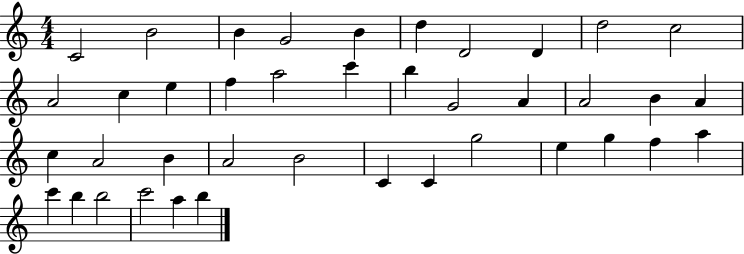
X:1
T:
M:4/4
L:1/8
K:C
C4 B4 | B2 G4 B2 | d2 D4 D2 | d4 c4 |
A4 c2 e2 | f2 a4 c'2 | b2 G4 A2 | A4 B2 A2 |
c2 A4 B2 | A4 B4 | C2 C2 g4 | e2 g2 f2 a2 |
c'2 b2 b4 | c'4 a2 b2 |]